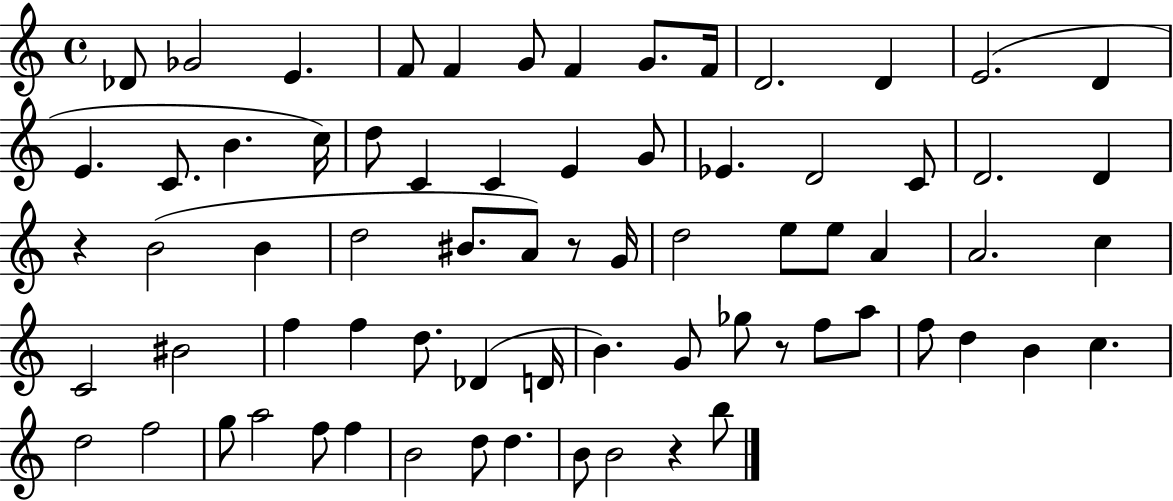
Db4/e Gb4/h E4/q. F4/e F4/q G4/e F4/q G4/e. F4/s D4/h. D4/q E4/h. D4/q E4/q. C4/e. B4/q. C5/s D5/e C4/q C4/q E4/q G4/e Eb4/q. D4/h C4/e D4/h. D4/q R/q B4/h B4/q D5/h B#4/e. A4/e R/e G4/s D5/h E5/e E5/e A4/q A4/h. C5/q C4/h B#4/h F5/q F5/q D5/e. Db4/q D4/s B4/q. G4/e Gb5/e R/e F5/e A5/e F5/e D5/q B4/q C5/q. D5/h F5/h G5/e A5/h F5/e F5/q B4/h D5/e D5/q. B4/e B4/h R/q B5/e